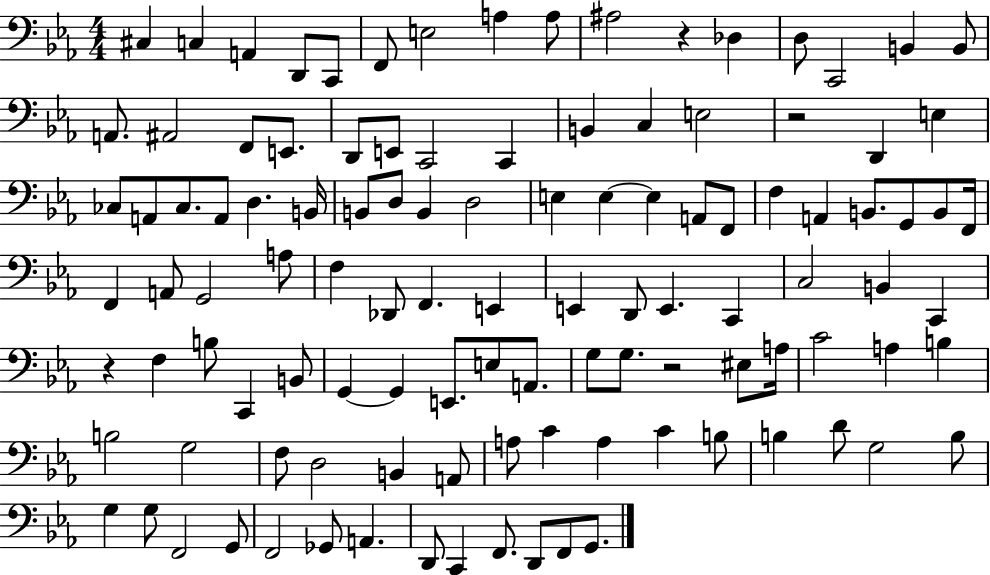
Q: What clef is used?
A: bass